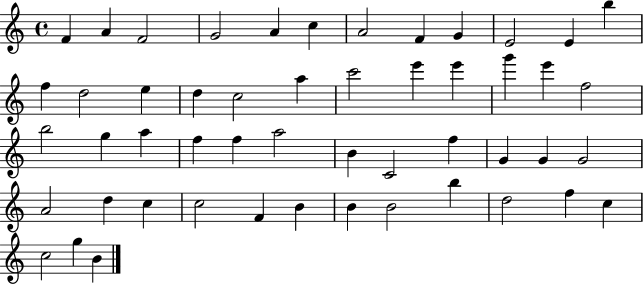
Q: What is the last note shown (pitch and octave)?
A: B4